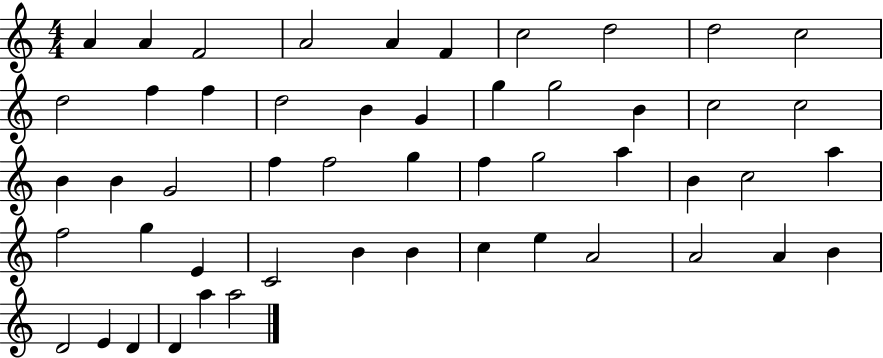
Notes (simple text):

A4/q A4/q F4/h A4/h A4/q F4/q C5/h D5/h D5/h C5/h D5/h F5/q F5/q D5/h B4/q G4/q G5/q G5/h B4/q C5/h C5/h B4/q B4/q G4/h F5/q F5/h G5/q F5/q G5/h A5/q B4/q C5/h A5/q F5/h G5/q E4/q C4/h B4/q B4/q C5/q E5/q A4/h A4/h A4/q B4/q D4/h E4/q D4/q D4/q A5/q A5/h